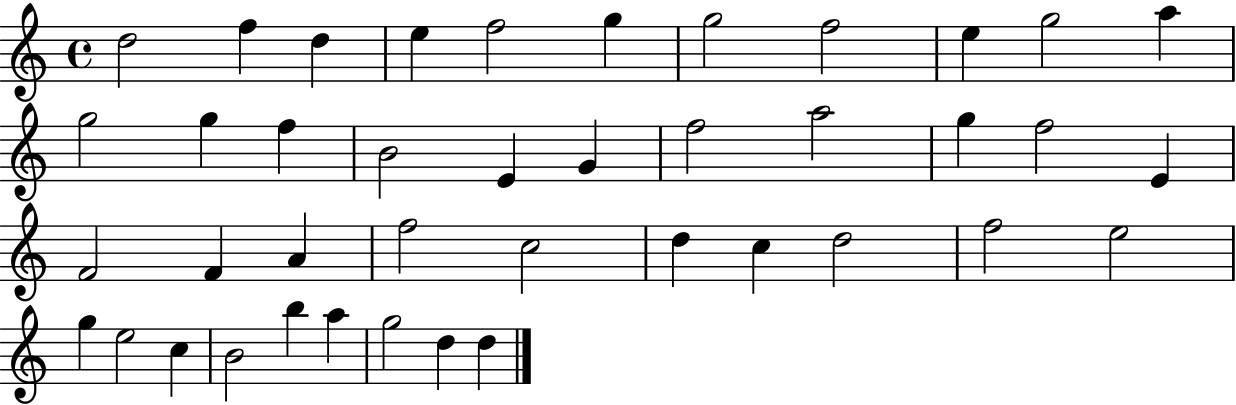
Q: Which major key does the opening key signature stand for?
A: C major